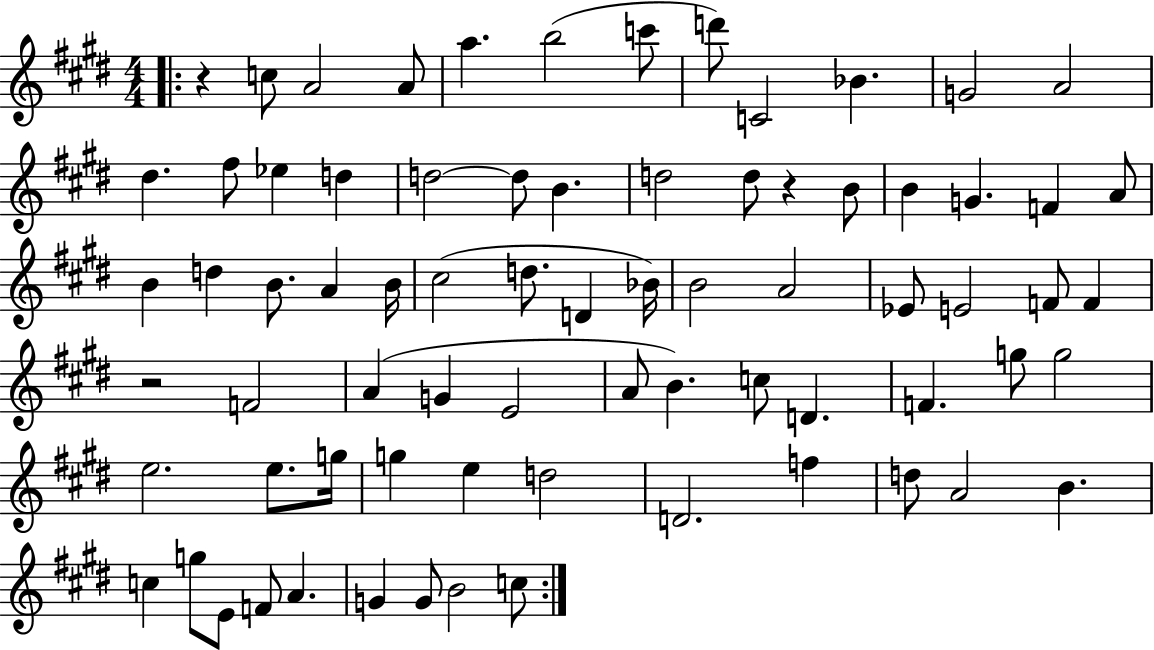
X:1
T:
M:4/4
L:1/8
K:E
|: z2 =c A4 A | a3 (b4 =c' | =d') =C4 _B3 | =G4 A4 |
d3 f _e2 =d2 | =d4- =d B3 | =d4 =d z2 B | B2 =G3 =F2 A |
B2 =d2 B3/2 A2 B/2 | (c4 =d3/2 =D2 _B/2) | B4 A4 | _E =E4 =F =F2 |
z4 =F4 | (A2 =G2 E4 | A B3) =c =D3 | =F3 =g =g4 |
e6 e3/2 =g/2 | =g2 e2 =d4 | =D6 =f2 | =d A4 B3 |
=c2 =g E =F A3 | =G2 =G B4 =c :|